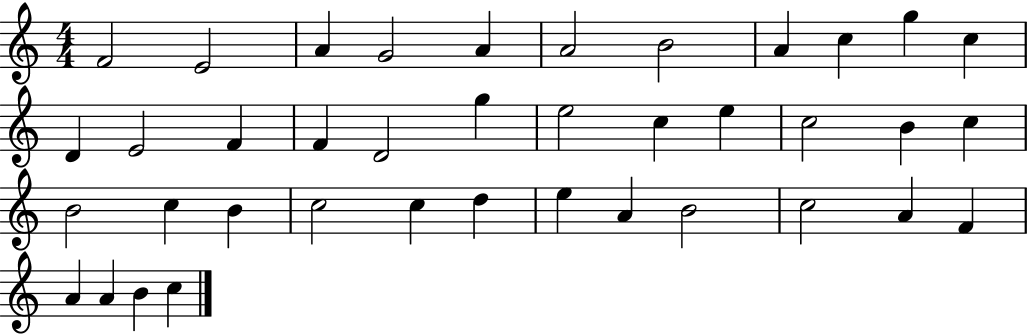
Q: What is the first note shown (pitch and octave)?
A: F4